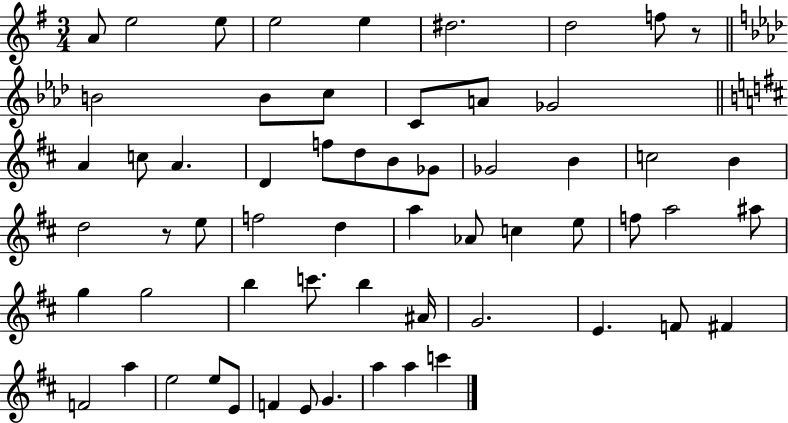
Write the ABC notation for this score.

X:1
T:
M:3/4
L:1/8
K:G
A e4 e | e4 e2 | ^d6 | d4 =f z ||
K:Ab
=B4 =B c | C =A _G4 ||
K:D
A2 =c A3 | D2 =f d B _G | _G4 B2 | =c4 B2 |
d4 z e | =f4 d2 | a2 _A =c2 e | =f a4 ^a |
g2 g4 | b2 =c'3/2 b2 ^A/2 | G6 | E3 =F ^F2 |
=F4 a2 | e4 e E | =F2 E G3 | a2 a2 =c'2 |]